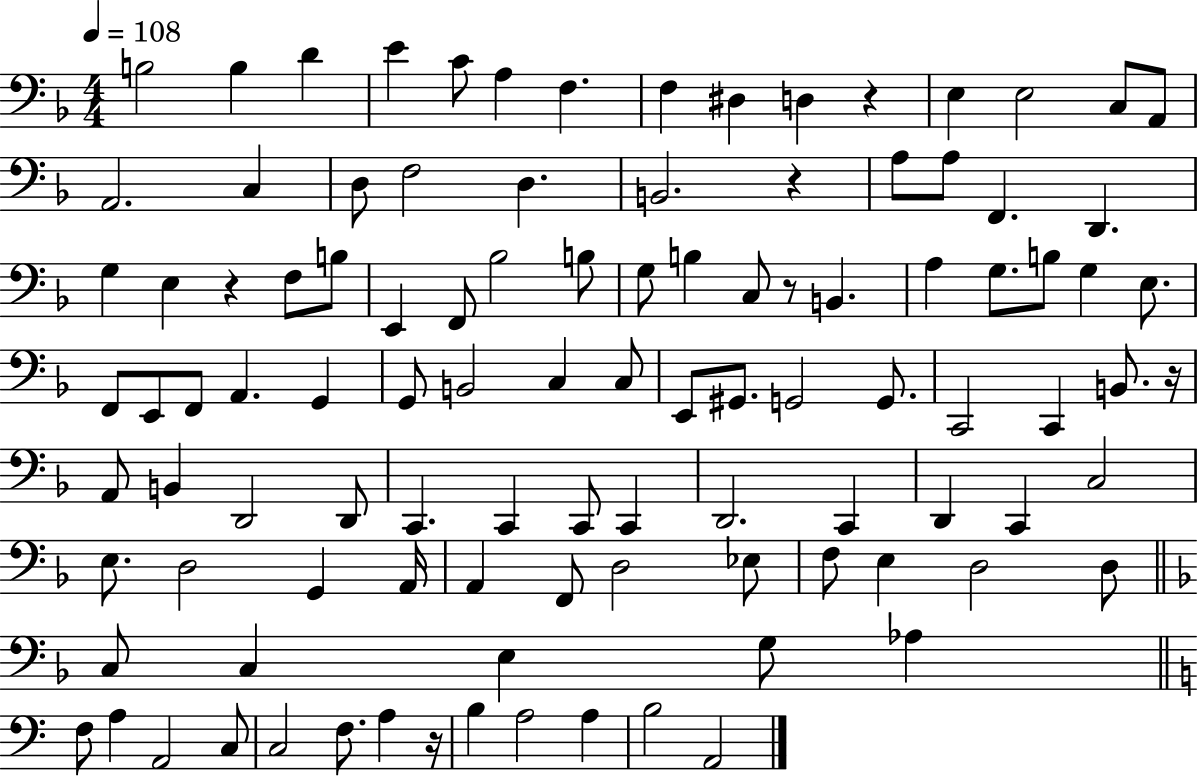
B3/h B3/q D4/q E4/q C4/e A3/q F3/q. F3/q D#3/q D3/q R/q E3/q E3/h C3/e A2/e A2/h. C3/q D3/e F3/h D3/q. B2/h. R/q A3/e A3/e F2/q. D2/q. G3/q E3/q R/q F3/e B3/e E2/q F2/e Bb3/h B3/e G3/e B3/q C3/e R/e B2/q. A3/q G3/e. B3/e G3/q E3/e. F2/e E2/e F2/e A2/q. G2/q G2/e B2/h C3/q C3/e E2/e G#2/e. G2/h G2/e. C2/h C2/q B2/e. R/s A2/e B2/q D2/h D2/e C2/q. C2/q C2/e C2/q D2/h. C2/q D2/q C2/q C3/h E3/e. D3/h G2/q A2/s A2/q F2/e D3/h Eb3/e F3/e E3/q D3/h D3/e C3/e C3/q E3/q G3/e Ab3/q F3/e A3/q A2/h C3/e C3/h F3/e. A3/q R/s B3/q A3/h A3/q B3/h A2/h